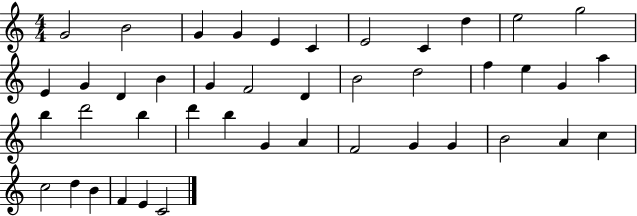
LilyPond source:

{
  \clef treble
  \numericTimeSignature
  \time 4/4
  \key c \major
  g'2 b'2 | g'4 g'4 e'4 c'4 | e'2 c'4 d''4 | e''2 g''2 | \break e'4 g'4 d'4 b'4 | g'4 f'2 d'4 | b'2 d''2 | f''4 e''4 g'4 a''4 | \break b''4 d'''2 b''4 | d'''4 b''4 g'4 a'4 | f'2 g'4 g'4 | b'2 a'4 c''4 | \break c''2 d''4 b'4 | f'4 e'4 c'2 | \bar "|."
}